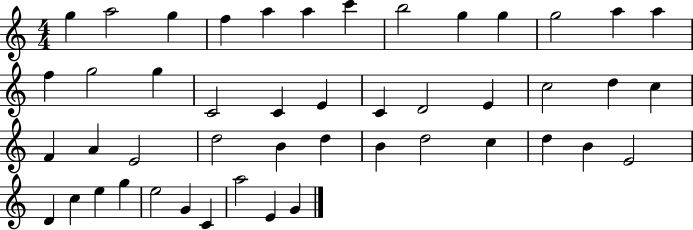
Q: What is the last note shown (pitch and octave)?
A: G4